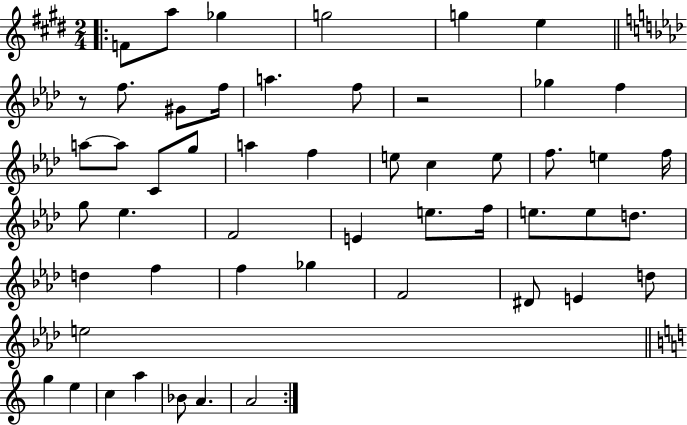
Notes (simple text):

F4/e A5/e Gb5/q G5/h G5/q E5/q R/e F5/e. G#4/e F5/s A5/q. F5/e R/h Gb5/q F5/q A5/e A5/e C4/e G5/e A5/q F5/q E5/e C5/q E5/e F5/e. E5/q F5/s G5/e Eb5/q. F4/h E4/q E5/e. F5/s E5/e. E5/e D5/e. D5/q F5/q F5/q Gb5/q F4/h D#4/e E4/q D5/e E5/h G5/q E5/q C5/q A5/q Bb4/e A4/q. A4/h